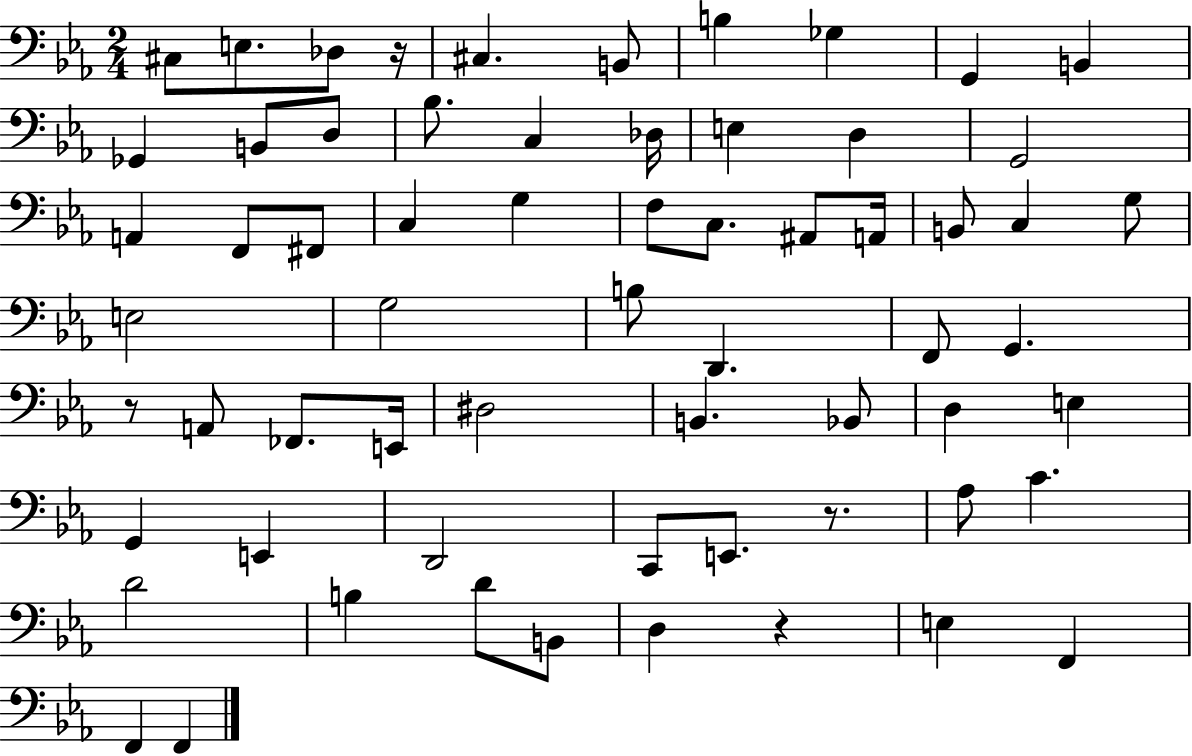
C#3/e E3/e. Db3/e R/s C#3/q. B2/e B3/q Gb3/q G2/q B2/q Gb2/q B2/e D3/e Bb3/e. C3/q Db3/s E3/q D3/q G2/h A2/q F2/e F#2/e C3/q G3/q F3/e C3/e. A#2/e A2/s B2/e C3/q G3/e E3/h G3/h B3/e D2/q. F2/e G2/q. R/e A2/e Fb2/e. E2/s D#3/h B2/q. Bb2/e D3/q E3/q G2/q E2/q D2/h C2/e E2/e. R/e. Ab3/e C4/q. D4/h B3/q D4/e B2/e D3/q R/q E3/q F2/q F2/q F2/q